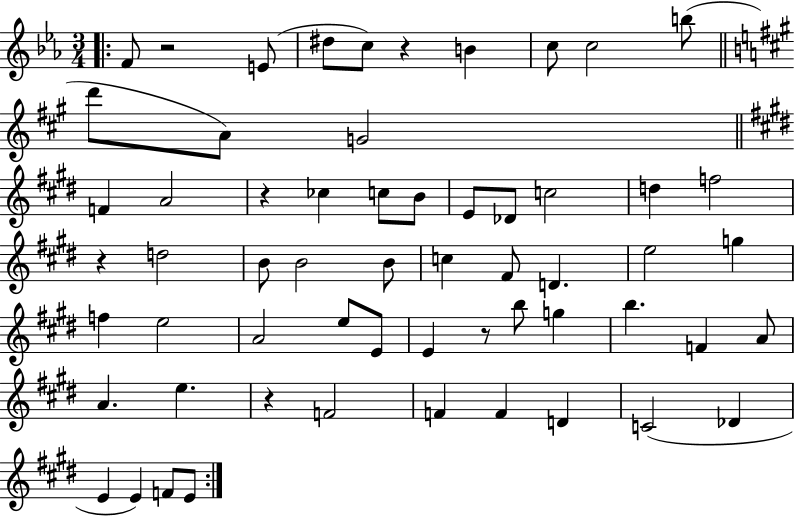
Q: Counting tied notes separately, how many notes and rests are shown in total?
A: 59